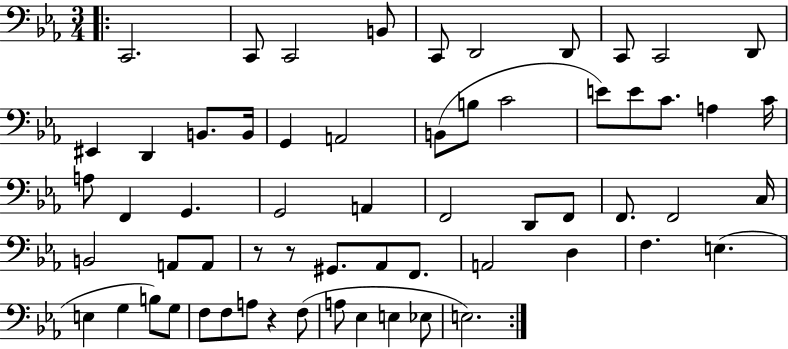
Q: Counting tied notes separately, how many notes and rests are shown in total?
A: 61